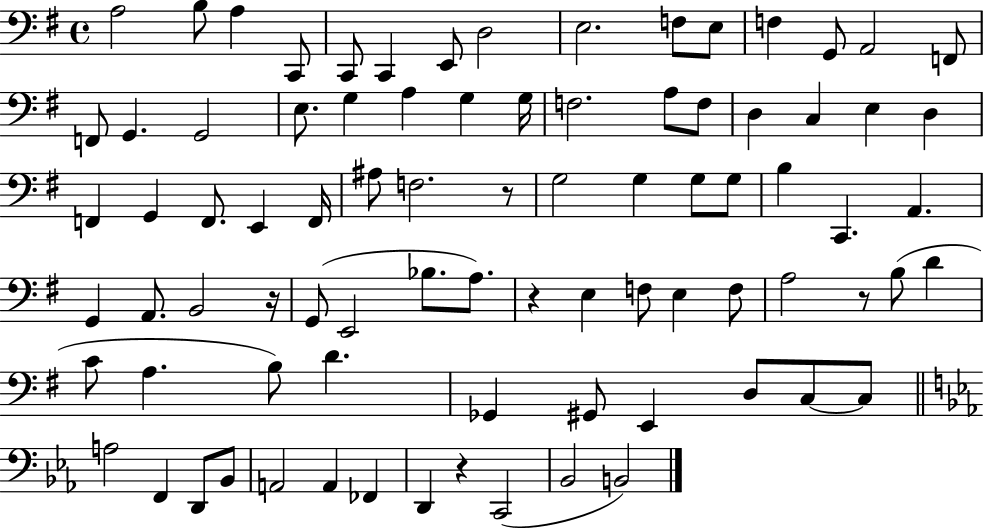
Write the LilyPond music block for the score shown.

{
  \clef bass
  \time 4/4
  \defaultTimeSignature
  \key g \major
  a2 b8 a4 c,8 | c,8 c,4 e,8 d2 | e2. f8 e8 | f4 g,8 a,2 f,8 | \break f,8 g,4. g,2 | e8. g4 a4 g4 g16 | f2. a8 f8 | d4 c4 e4 d4 | \break f,4 g,4 f,8. e,4 f,16 | ais8 f2. r8 | g2 g4 g8 g8 | b4 c,4. a,4. | \break g,4 a,8. b,2 r16 | g,8( e,2 bes8. a8.) | r4 e4 f8 e4 f8 | a2 r8 b8( d'4 | \break c'8 a4. b8) d'4. | ges,4 gis,8 e,4 d8 c8~ c8 | \bar "||" \break \key ees \major a2 f,4 d,8 bes,8 | a,2 a,4 fes,4 | d,4 r4 c,2( | bes,2 b,2) | \break \bar "|."
}